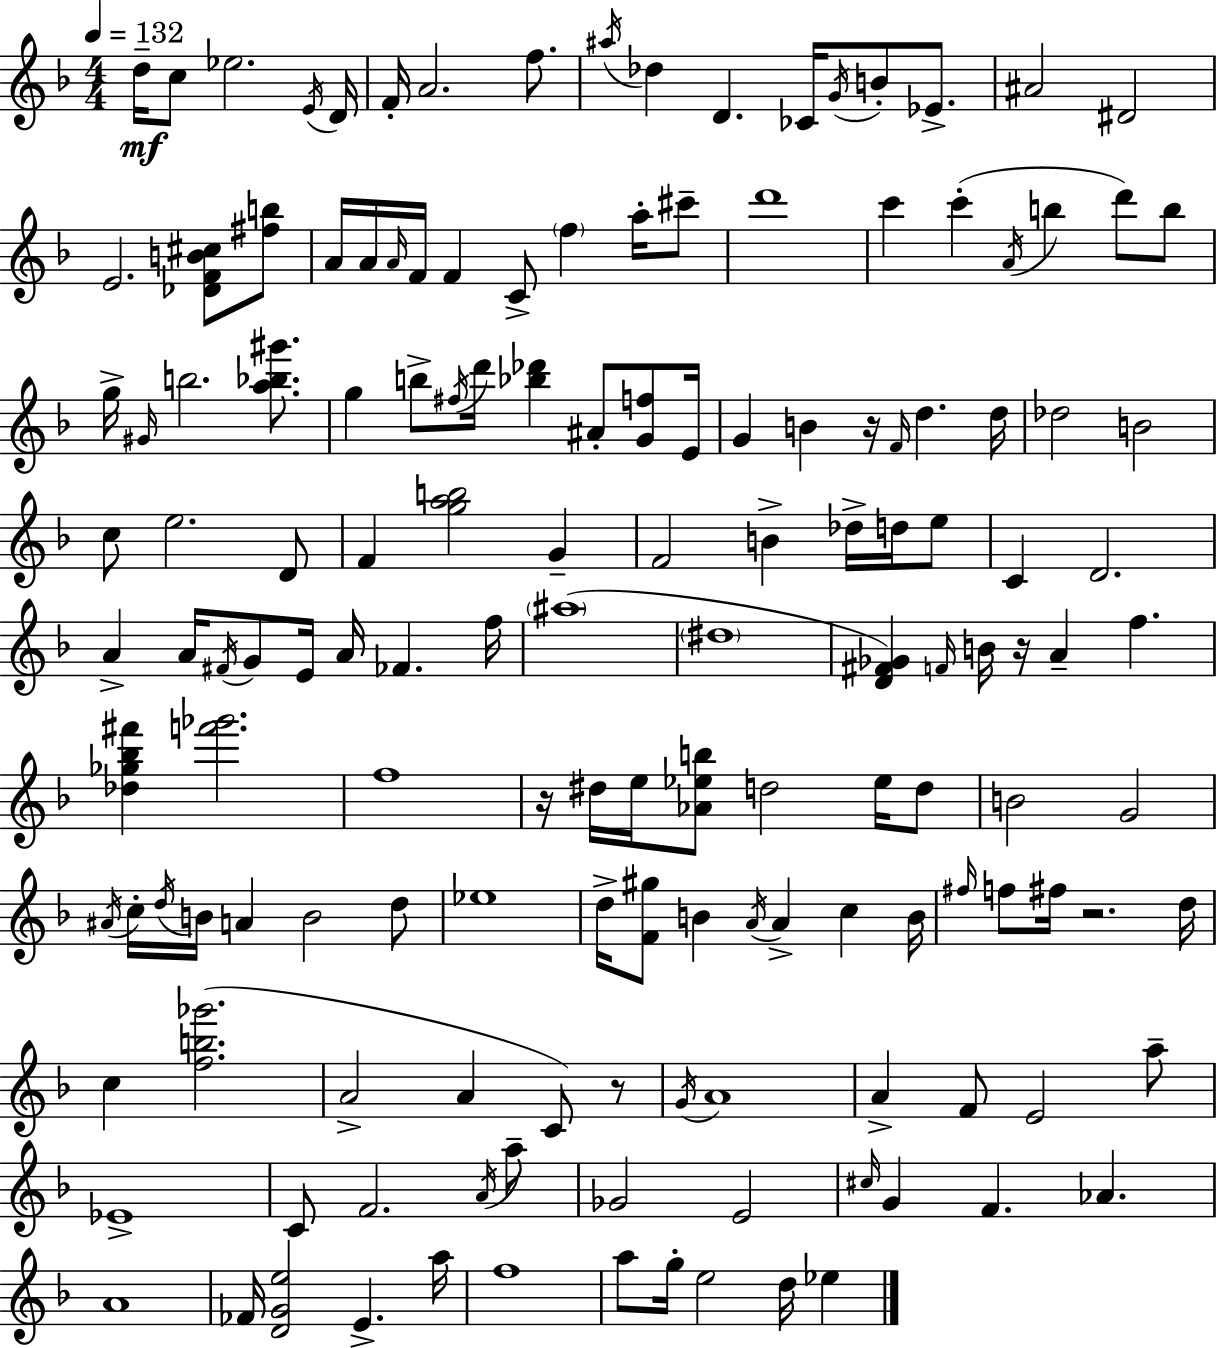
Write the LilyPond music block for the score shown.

{
  \clef treble
  \numericTimeSignature
  \time 4/4
  \key d \minor
  \tempo 4 = 132
  d''16--\mf c''8 ees''2. \acciaccatura { e'16 } d'16 | f'16-. a'2. f''8. | \acciaccatura { ais''16 } des''4 d'4. ces'16 \acciaccatura { g'16 } b'8-. ees'8.-> | ais'2 dis'2 | \break e'2. <des' f' b' cis''>8 <fis'' b''>8 | a'16 a'16 \grace { a'16 } f'16 f'4 c'8-> \parenthesize f''4 a''16-. cis'''8-- | d'''1 | c'''4 c'''4-.( \acciaccatura { a'16 } b''4 d'''8) b''8 | \break g''16-> \grace { gis'16 } b''2. <a'' bes'' gis'''>8. | g''4 b''8-> \acciaccatura { fis''16 } d'''16 <bes'' des'''>4 ais'8-. <g' f''>8 e'16 | g'4 b'4 r16 \grace { f'16 } d''4. d''16 | des''2 b'2 | \break c''8 e''2. d'8 | f'4 <g'' a'' b''>2 g'4-- | f'2 b'4-> des''16-> d''16 e''8 | c'4 d'2. | \break a'4-> a'16 \acciaccatura { fis'16 } g'8 e'16 a'16 fes'4. f''16 | \parenthesize ais''1( | \parenthesize dis''1 | <d' fis' ges'>4) \grace { f'16 } b'16 r16 a'4-- f''4. | \break <des'' ges'' bes'' fis'''>4 <f''' ges'''>2. | f''1 | r16 dis''16 e''16 <aes' ees'' b''>8 d''2 ees''16 d''8 | b'2 g'2 | \break \acciaccatura { ais'16 } c''16-. \acciaccatura { d''16 } b'16 a'4 b'2 d''8 | ees''1 | d''16-> <f' gis''>8 b'4 \acciaccatura { a'16 } a'4-> c''4 b'16 | \grace { fis''16 } f''8 fis''16 r2. d''16 | \break c''4 <f'' b'' ges'''>2.( | a'2-> a'4 c'8) r8 | \acciaccatura { g'16 } a'1 | a'4-> f'8 e'2 a''8-- | \break ees'1-> | c'8 f'2. \acciaccatura { a'16 } a''8-- | ges'2 e'2 | \grace { cis''16 } g'4 f'4. aes'4. | \break a'1 | fes'16 <d' g' e''>2 e'4.-> a''16 | f''1 | a''8 g''16-. e''2 d''16 ees''4 | \break \bar "|."
}